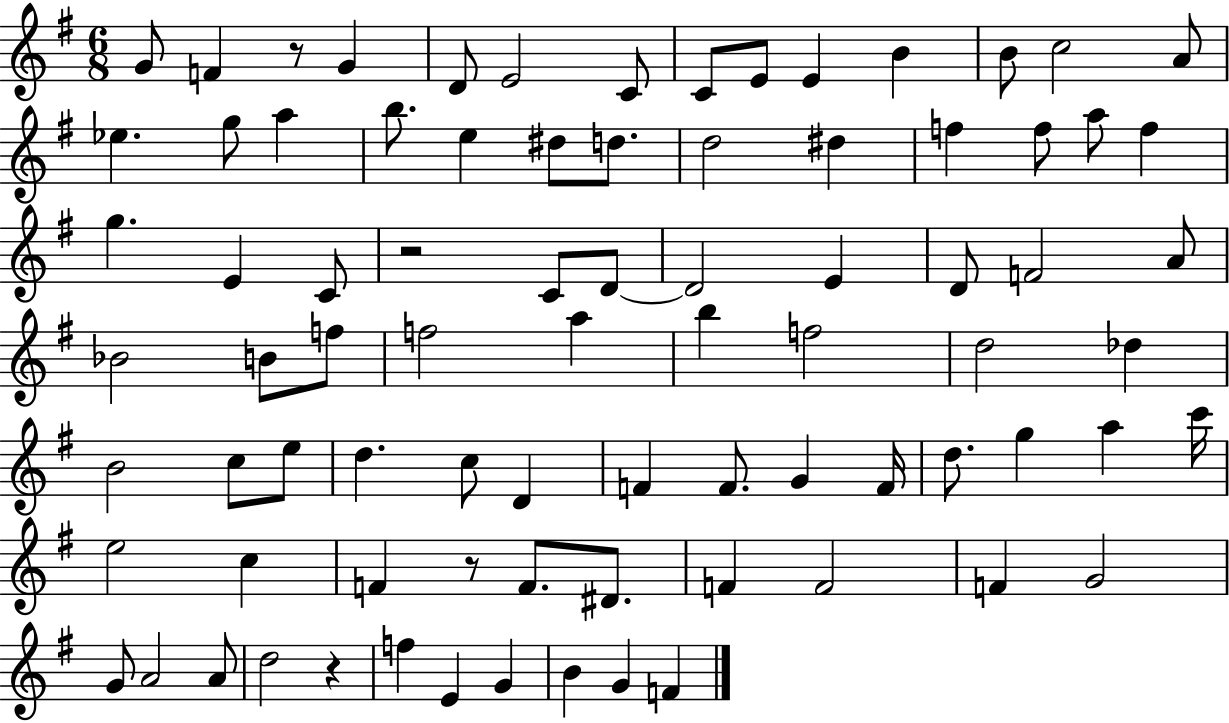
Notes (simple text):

G4/e F4/q R/e G4/q D4/e E4/h C4/e C4/e E4/e E4/q B4/q B4/e C5/h A4/e Eb5/q. G5/e A5/q B5/e. E5/q D#5/e D5/e. D5/h D#5/q F5/q F5/e A5/e F5/q G5/q. E4/q C4/e R/h C4/e D4/e D4/h E4/q D4/e F4/h A4/e Bb4/h B4/e F5/e F5/h A5/q B5/q F5/h D5/h Db5/q B4/h C5/e E5/e D5/q. C5/e D4/q F4/q F4/e. G4/q F4/s D5/e. G5/q A5/q C6/s E5/h C5/q F4/q R/e F4/e. D#4/e. F4/q F4/h F4/q G4/h G4/e A4/h A4/e D5/h R/q F5/q E4/q G4/q B4/q G4/q F4/q